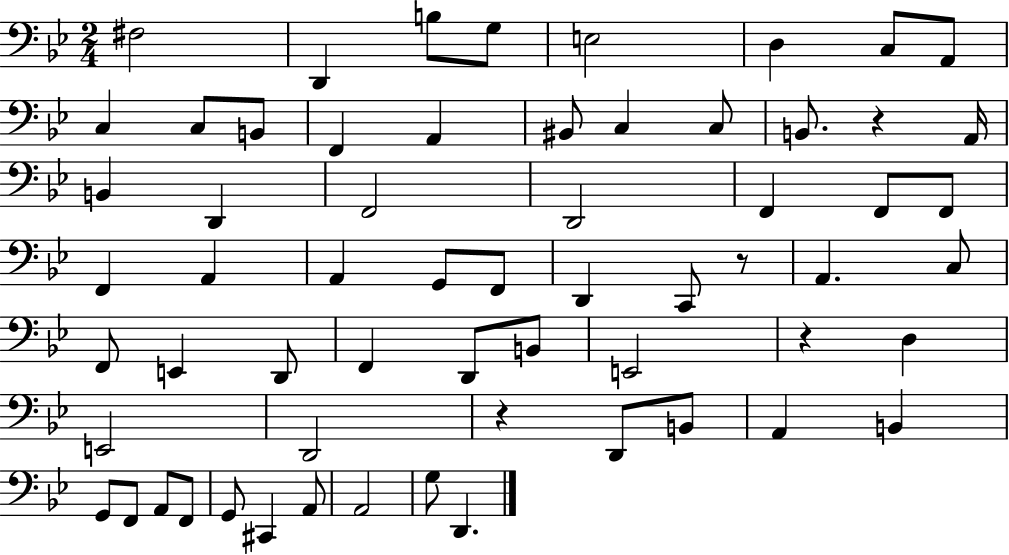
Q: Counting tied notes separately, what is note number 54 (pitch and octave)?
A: C#2